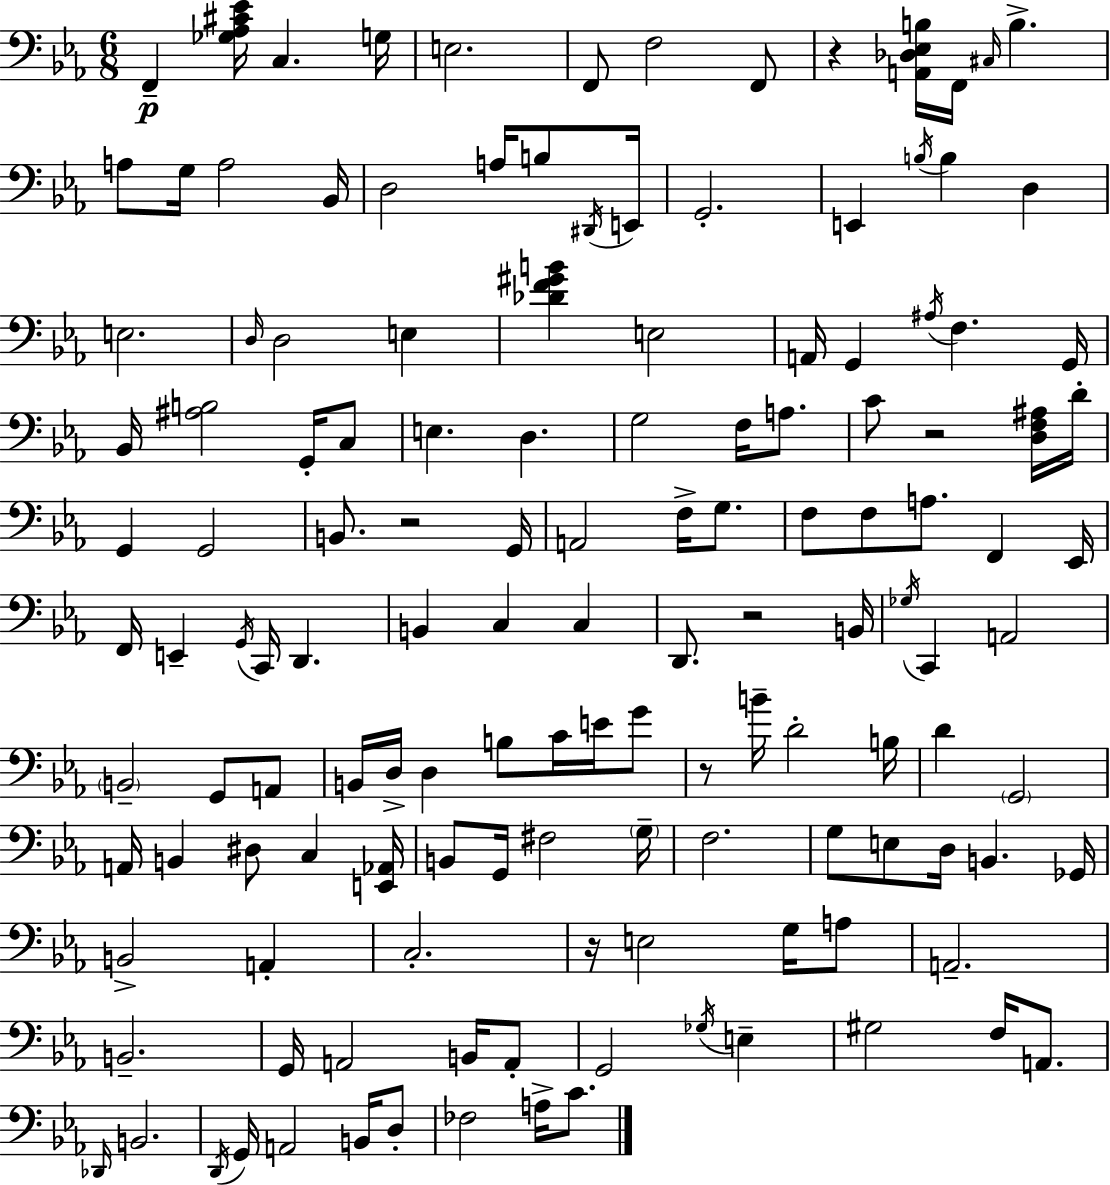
X:1
T:
M:6/8
L:1/8
K:Cm clef=bass
!p!!tenuto!F,,2 [_G,A,^CE]/2 =C,3 =G,/2 | =E,6 | F,, F,4 F,, | z2 [=A,,_D,E,=B,]/2 F,,/2 {^C,/2} !accent!=B,3 |
=A, G,/2 =A,4 B,,/2 | D,4 =A,/2 =B, {/^D,,/2} =E,,/2 | .G,,6 | =E,,2 {/=B,/2} =B,2 D,2 |
=E,6 | {D,/2} D,4 =E,2 | [_DF^G=B]2 =E,4 | =A,,/2 G,,2 {/^A,/2} F,3 G,,/2 |
B,,/2 [^A,=B,]4 .G,,/2 C, | =E,3 D,3 | G,4 F,/2 =A,3/2 | C z4 [D,F,^A,]/2 .D/2 |
G,,2 G,,4 | =B,,3/2 z4 G,,/2 | =A,,4 !accent!F,/2 G,3/2 | F, F, =A,3/2 F,,2 E,,/2 |
F,,/2 !tenuto!=E,,2 {/G,,/2} C,,/2 D,,3 | =B,,2 C,2 C,2 | D,,3/2 z4 =B,,/2 | {/_G,/2} C,,2 =A,,4 |
!tenuto!=B,,4 G,, =A,, | =B,,/2 !accent!D,/2 D,2 =B, C/2 =E/2 G | z !tenuto!=B/2 .D4 =B,/2 | D2 G,,4 |
=A,,/2 =B,,2 ^D, C,2 [=E,,_A,,]/2 | =B,, G,,/2 ^F,4 !tenuto!G,/2 | F,6 | G, =E, D,/2 =B,,3 _G,,/2 |
!accent!=B,,4 .=A,,2 | .C,6 | z/2 =E,4 G,/2 =A, | !tenuto!=A,,6 |
!tenuto!=B,,6 | G,,/2 =A,,4 =B,,/2 .=A,, | G,,4 {/_G,/2} !tenuto!=E,2 | ^G,4 F,/2 =A,,3/2 |
{_D,,/2} =B,,6 | {/D,,/2} G,,/2 =A,,4 =B,,/2 .D, | _F,4 !accent!=A,/2 C3/2 |]